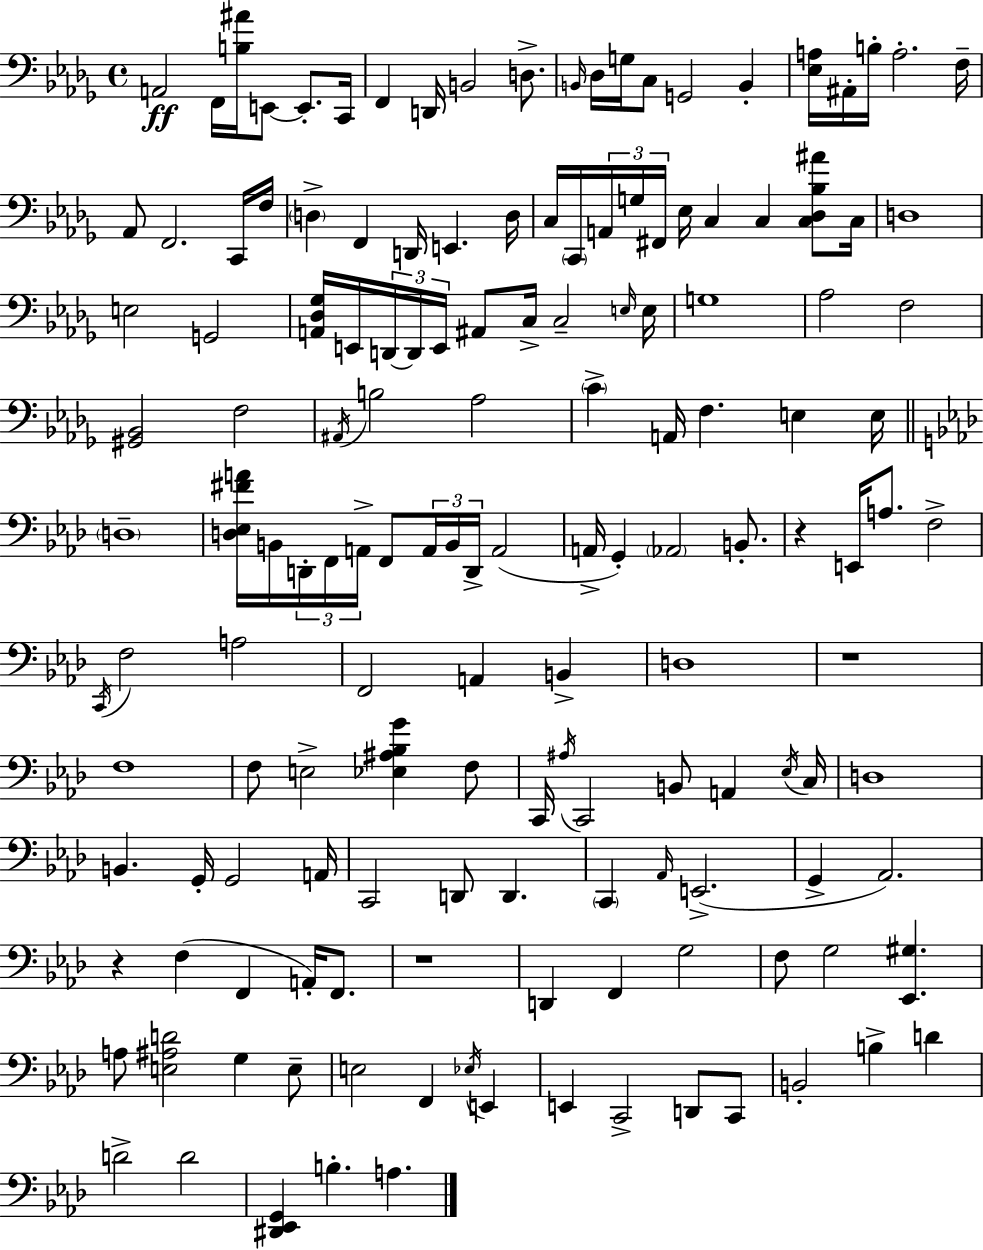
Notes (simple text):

A2/h F2/s [B3,A#4]/s E2/e E2/e. C2/s F2/q D2/s B2/h D3/e. {B2/s} Db3/s G3/s C3/e G2/h B2/q [Eb3,A3]/s A#2/s B3/s A3/h. F3/s Ab2/e F2/h. C2/s F3/s D3/q F2/q D2/s E2/q. D3/s C3/s C2/s 3(A2/s G3/s F#2/s) Eb3/s C3/q C3/q [C3,Db3,Bb3,A#4]/e C3/s D3/w E3/h G2/h [A2,Db3,Gb3]/s E2/s 3(D2/s D2/s E2/s) A#2/e C3/s C3/h {E3/s} E3/s G3/w Ab3/h F3/h [G#2,Bb2]/h F3/h {A#2/s} B3/h Ab3/h C4/q A2/s F3/q. E3/q E3/s D3/w [D3,Eb3,F#4,A4]/s B2/s 3(D2/s F2/s A2/s) F2/e 3(A2/s B2/s D2/s) A2/h A2/s G2/q Ab2/h B2/e. R/q E2/s A3/e. F3/h {C2/s} F3/h A3/h F2/h A2/q B2/q D3/w R/w F3/w F3/e E3/h [Eb3,A#3,Bb3,G4]/q F3/e C2/s {A#3/s} C2/h B2/e A2/q {Eb3/s} C3/s D3/w B2/q. G2/s G2/h A2/s C2/h D2/e D2/q. C2/q {Ab2/s} E2/h. G2/q Ab2/h. R/q F3/q F2/q A2/s F2/e. R/w D2/q F2/q G3/h F3/e G3/h [Eb2,G#3]/q. A3/e [E3,A#3,D4]/h G3/q E3/e E3/h F2/q {Eb3/s} E2/q E2/q C2/h D2/e C2/e B2/h B3/q D4/q D4/h D4/h [D#2,Eb2,G2]/q B3/q. A3/q.